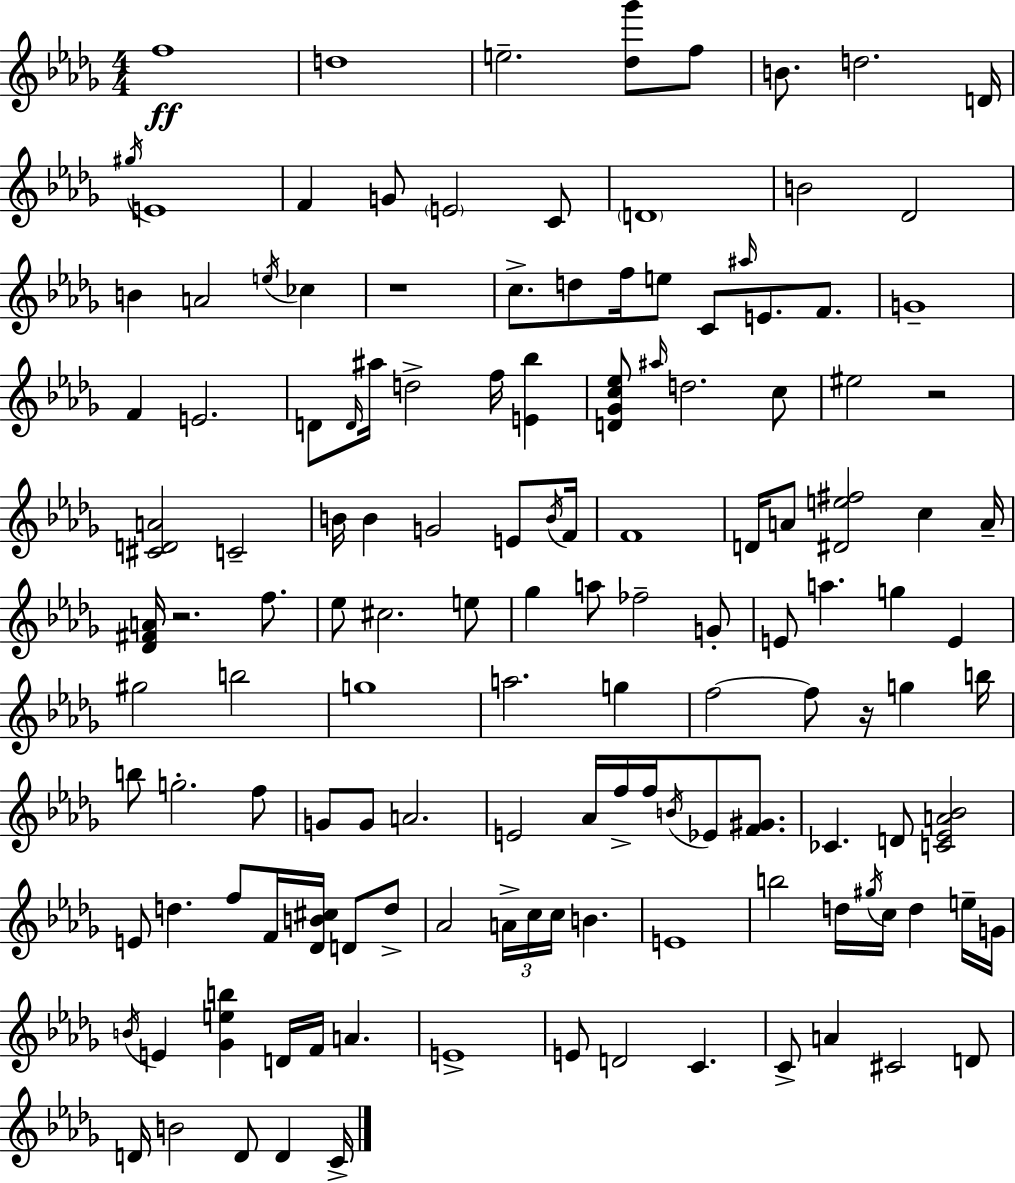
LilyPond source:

{
  \clef treble
  \numericTimeSignature
  \time 4/4
  \key bes \minor
  f''1\ff | d''1 | e''2.-- <des'' ges'''>8 f''8 | b'8. d''2. d'16 | \break \acciaccatura { gis''16 } e'1 | f'4 g'8 \parenthesize e'2 c'8 | \parenthesize d'1 | b'2 des'2 | \break b'4 a'2 \acciaccatura { e''16 } ces''4 | r1 | c''8.-> d''8 f''16 e''8 c'8 \grace { ais''16 } e'8. f'8. | g'1-- | \break f'4 e'2. | d'8 \grace { d'16 } ais''16 d''2-> f''16 <e' bes''>4 | <d' ges' c'' ees''>8 \grace { ais''16 } d''2. c''8 | eis''2 r2 | \break <cis' d' a'>2 c'2-- | b'16 b'4 g'2 e'8 \acciaccatura { b'16 } f'16 | f'1 | d'16 a'8 <dis' e'' fis''>2 c''4 a'16-- | \break <des' fis' a'>16 r2. f''8. | ees''8 cis''2. e''8 | ges''4 a''8 fes''2-- g'8-. | e'8 a''4. g''4 e'4 | \break gis''2 b''2 | g''1 | a''2. g''4 | f''2~ f''8 r16 g''4 b''16 | \break b''8 g''2.-. f''8 | g'8 g'8 a'2. | e'2 aes'16 f''16-> f''16 \acciaccatura { b'16 } ees'8 <f' gis'>8. | ces'4. d'8 <c' ees' a' bes'>2 | \break e'8 d''4. f''8 f'16 <des' b' cis''>16 d'8 d''8-> | aes'2 \tuplet 3/2 { a'16-> c''16 c''16 } b'4. | e'1 | b''2 d''16 \acciaccatura { gis''16 } c''16 d''4 e''16-- g'16 | \break \acciaccatura { b'16 } e'4 <ges' e'' b''>4 d'16 f'16 a'4. | e'1-> | e'8 d'2 c'4. | c'8-> a'4 cis'2 d'8 | \break d'16 b'2 d'8 d'4 c'16-> | \bar "|."
}